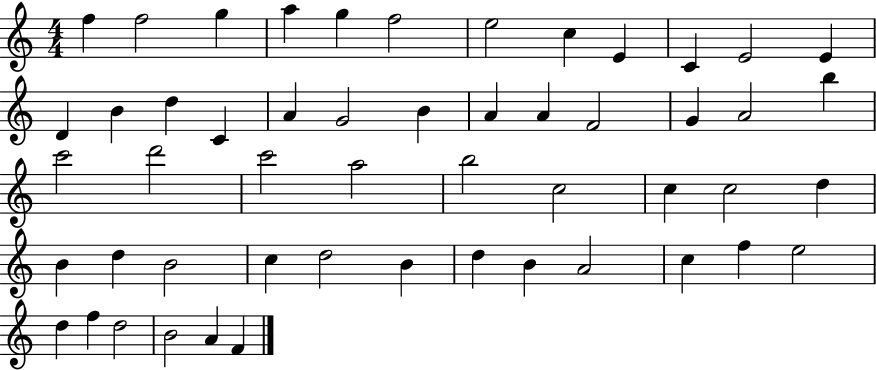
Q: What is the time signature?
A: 4/4